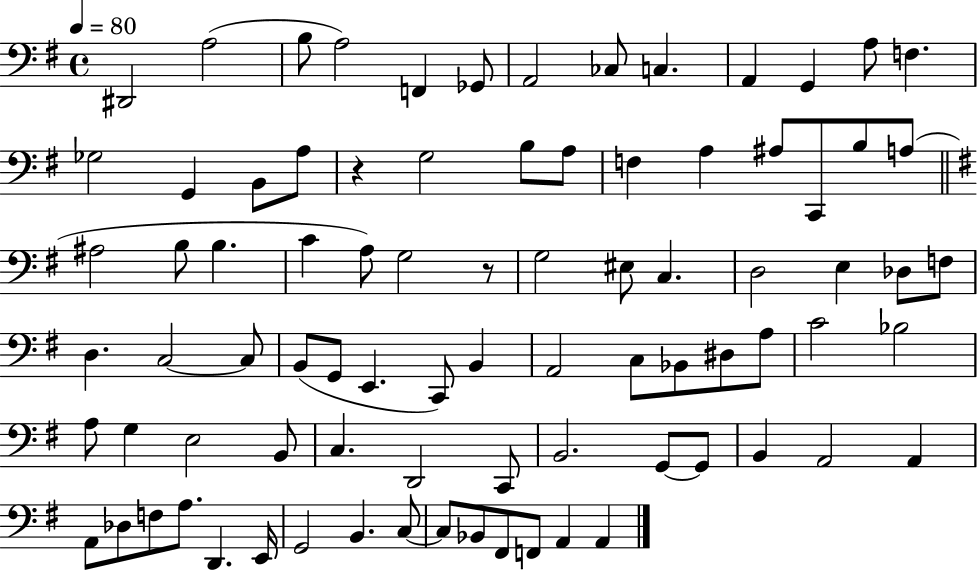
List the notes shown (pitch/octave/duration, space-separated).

D#2/h A3/h B3/e A3/h F2/q Gb2/e A2/h Cb3/e C3/q. A2/q G2/q A3/e F3/q. Gb3/h G2/q B2/e A3/e R/q G3/h B3/e A3/e F3/q A3/q A#3/e C2/e B3/e A3/e A#3/h B3/e B3/q. C4/q A3/e G3/h R/e G3/h E#3/e C3/q. D3/h E3/q Db3/e F3/e D3/q. C3/h C3/e B2/e G2/e E2/q. C2/e B2/q A2/h C3/e Bb2/e D#3/e A3/e C4/h Bb3/h A3/e G3/q E3/h B2/e C3/q. D2/h C2/e B2/h. G2/e G2/e B2/q A2/h A2/q A2/e Db3/e F3/e A3/e. D2/q. E2/s G2/h B2/q. C3/e C3/e Bb2/e F#2/e F2/e A2/q A2/q